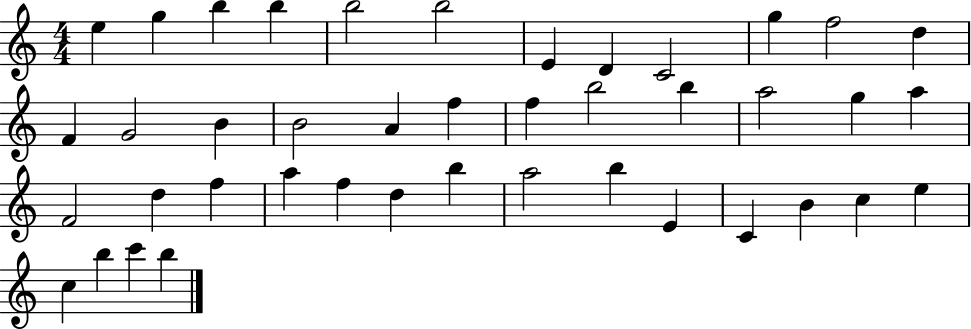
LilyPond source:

{
  \clef treble
  \numericTimeSignature
  \time 4/4
  \key c \major
  e''4 g''4 b''4 b''4 | b''2 b''2 | e'4 d'4 c'2 | g''4 f''2 d''4 | \break f'4 g'2 b'4 | b'2 a'4 f''4 | f''4 b''2 b''4 | a''2 g''4 a''4 | \break f'2 d''4 f''4 | a''4 f''4 d''4 b''4 | a''2 b''4 e'4 | c'4 b'4 c''4 e''4 | \break c''4 b''4 c'''4 b''4 | \bar "|."
}